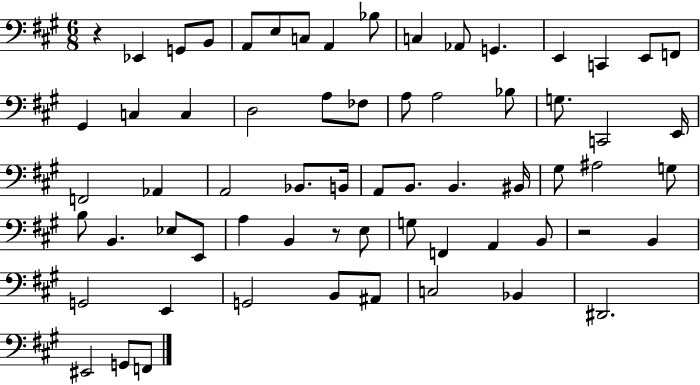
X:1
T:
M:6/8
L:1/8
K:A clef=bass
z2 _E,,2 =G,, B,, | A,, E, =C, A,,2 _B, | =C,2 _A,, =G,,3 | E,,2 =C,,2 E,, =F,, |
G,,2 =C,2 =C,2 | D,4 A, _F, | A, A,4 _B, | =G,3/2 =C,,4 E,,/2 |
=F,,4 _A,,2 | A,,4 _B,,3/2 =B,,/2 | A,, B,,3/2 B,,3 ^B,,/2 | G, ^A,4 =G, |
B, B,,3 _E, =E,, | A,2 B,,2 z E, | =G, =F,,2 A,,2 B,, | z4 B,,2 |
=G,,4 E,,2 | =G,,4 B,, ^A,, | =C,4 _B,,2 | ^D,,6 |
^E,,4 =G,, =F,, |]